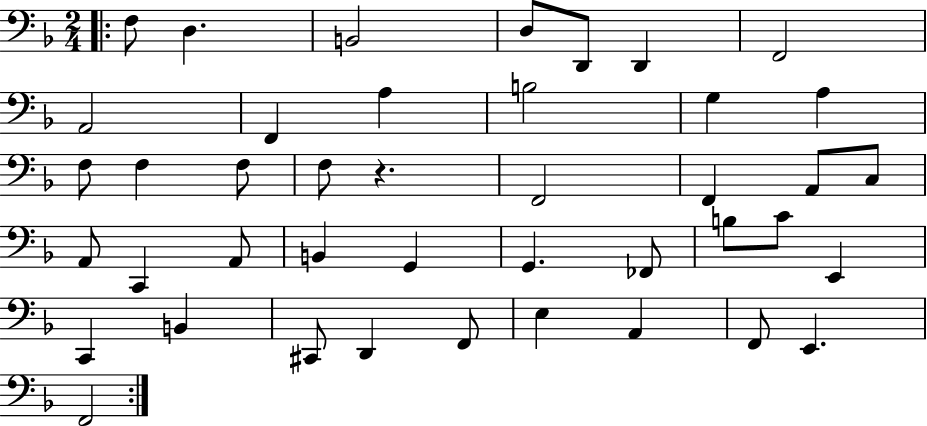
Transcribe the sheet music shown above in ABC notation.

X:1
T:
M:2/4
L:1/8
K:F clef=bass
|: F, D,3 | =B,,4 | D, D,, D,,2 | F,,4 |
A,,4 | F,,2 A,2 | =B,4 | G,2 A,2 |
F, F,2 F, | F, z3 | F,,4 | F,,2 A,, C, |
A,, C,,2 A,, | =B,,2 G,,2 | G,,3 _F,, | =B, C E,,2 |
C,,2 =B,,2 | ^C,, D,,2 F,, | E,2 A,,2 | F,, E,,3 |
F,,4 :|